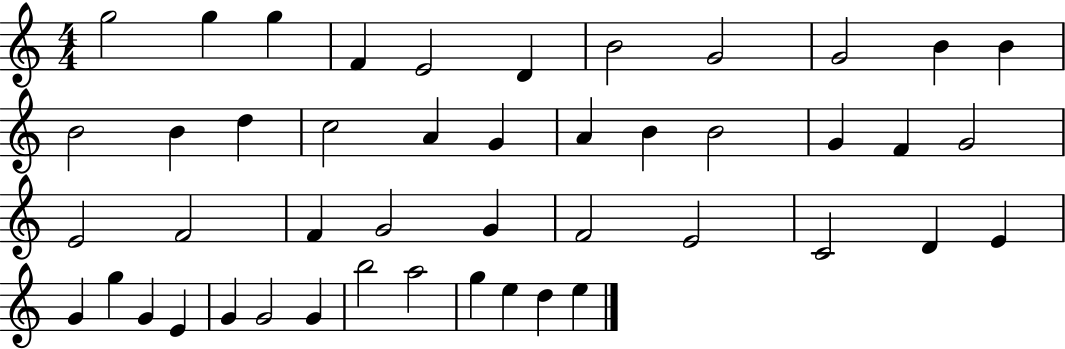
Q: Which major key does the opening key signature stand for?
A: C major